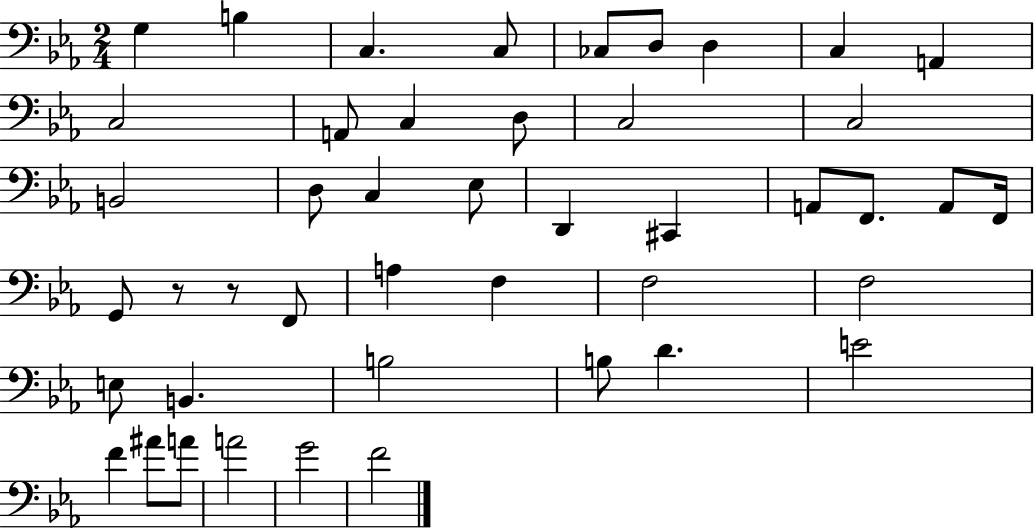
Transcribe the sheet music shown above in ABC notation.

X:1
T:
M:2/4
L:1/8
K:Eb clef=bass
G,2 =B,2 | C,3 C, | _C, D, D,2 | C,2 =A,,2 |
C,4 | =A,, C,2 D, | C,4 | C,4 |
=B,,4 | D, C,2 E, | D,,2 ^C,,2 | =A,, F,,3/2 =A,, F,,/2 |
G,, z z F,, | =A,2 F,2 | F,4 | F,4 |
=E, =B,,3 | =B,4 | =B, D3 | =E4 |
F2 ^A =A | =A4 | G4 | F4 |]